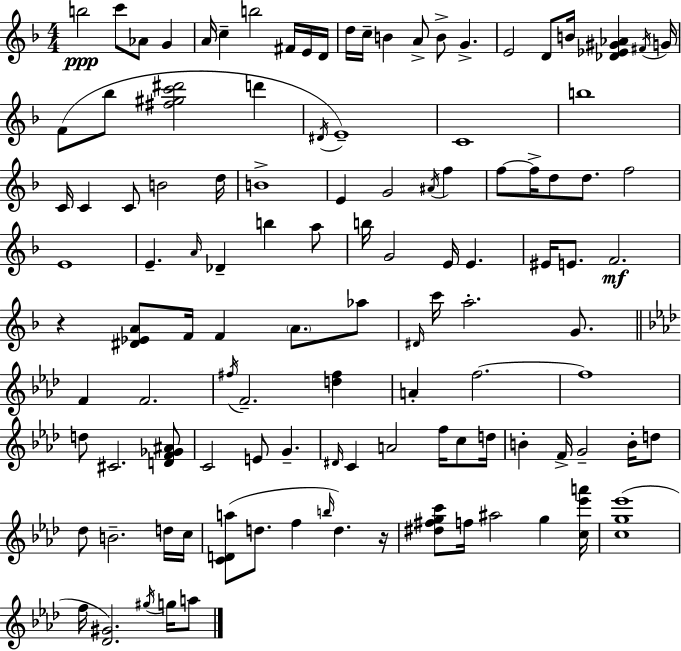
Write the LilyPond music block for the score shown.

{
  \clef treble
  \numericTimeSignature
  \time 4/4
  \key d \minor
  b''2\ppp c'''8 aes'8 g'4 | a'16 c''4-- b''2 fis'16 e'16 d'16 | d''16 c''16-- b'4 a'8-> b'8-> g'4.-> | e'2 d'8 b'16 <des' ees' gis' aes'>4 \acciaccatura { fis'16 } g'16 | \break f'8( bes''8 <fis'' gis'' c''' dis'''>2 d'''4 | \acciaccatura { dis'16 }) e'1-- | c'1 | b''1 | \break c'16 c'4 c'8 b'2 d''16 | b'1-> | e'4 g'2 \acciaccatura { ais'16 } f''4 | f''8~ f''16-> d''8 d''8. f''2 | \break e'1 | e'4.-- \grace { a'16 } des'4-- b''4 a''8 | b''16 g'2 e'16 e'4. | eis'16 e'8. f'2.\mf | \break r4 <dis' ees' a'>8 f'16 f'4 \parenthesize a'8. aes''8 | \grace { dis'16 } c'''16 a''2.-. g'8. | \bar "||" \break \key aes \major f'4 f'2. | \acciaccatura { fis''16 } f'2.-- <d'' fis''>4 | a'4-. f''2.~ | f''1 | \break d''8 cis'2. <d' f' ges' ais'>8 | c'2 e'8 g'4.-- | \grace { dis'16 } c'4 a'2 f''16 c''8 d''16 | b'4-. f'16-> g'2-- b'16-. d''8 | \break des''8 b'2.-- d''16 c''16 | <c' d' a''>8( d''8. f''4 \grace { b''16 } d''4.) r16 | <dis'' fis'' g'' c'''>8 f''16 ais''2 g''4 <c'' ees''' a'''>16 | <c'' g'' ees'''>1( | \break f''16 <des' gis'>2.) \acciaccatura { gis''16 } g''16 a''8 | \bar "|."
}